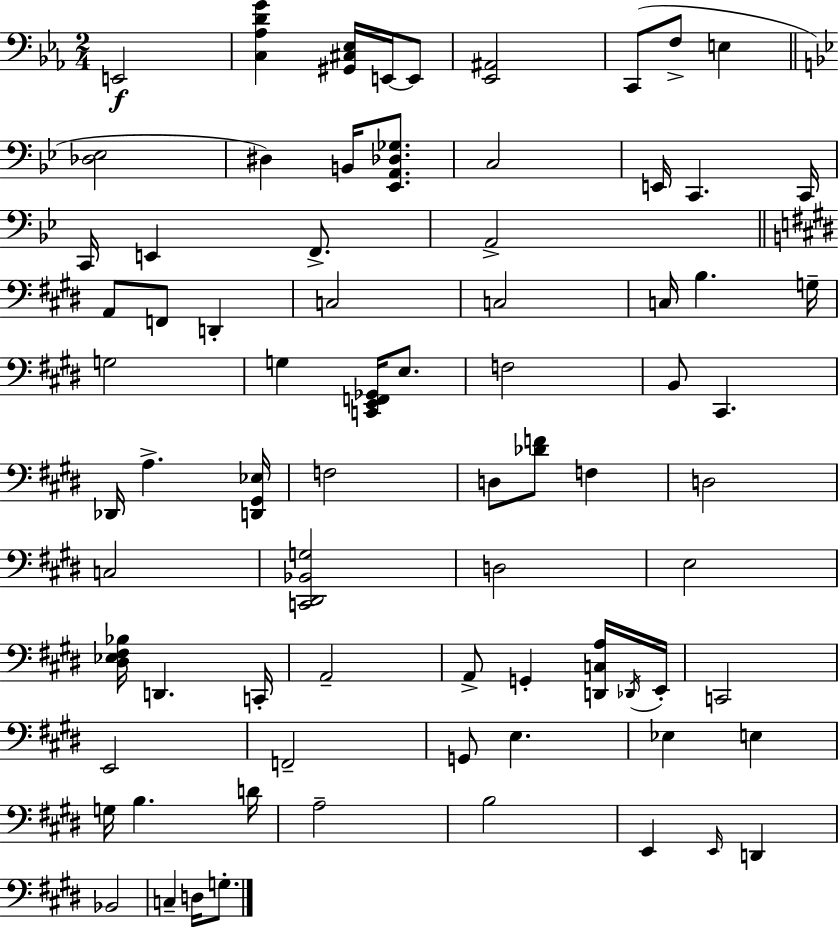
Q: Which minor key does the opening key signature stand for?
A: C minor